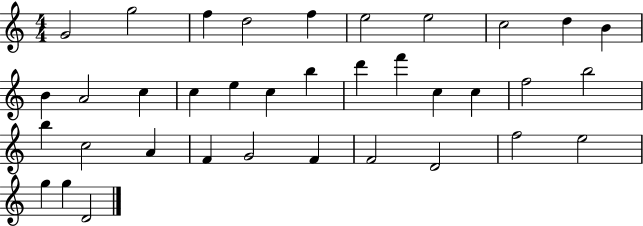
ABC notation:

X:1
T:
M:4/4
L:1/8
K:C
G4 g4 | f2 d4 f2 | e4 e4 | c4 d2 B2 |
B2 A4 c2 | c2 e2 c2 b2 | d'2 f'2 c2 c2 | f4 b4 |
b2 c4 A2 | F2 G4 F2 | F4 D4 | f4 e4 |
g2 g2 D4 |]